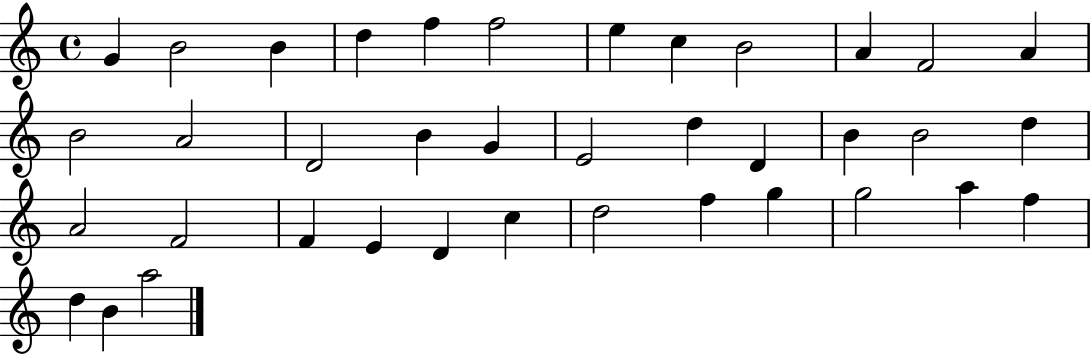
{
  \clef treble
  \time 4/4
  \defaultTimeSignature
  \key c \major
  g'4 b'2 b'4 | d''4 f''4 f''2 | e''4 c''4 b'2 | a'4 f'2 a'4 | \break b'2 a'2 | d'2 b'4 g'4 | e'2 d''4 d'4 | b'4 b'2 d''4 | \break a'2 f'2 | f'4 e'4 d'4 c''4 | d''2 f''4 g''4 | g''2 a''4 f''4 | \break d''4 b'4 a''2 | \bar "|."
}